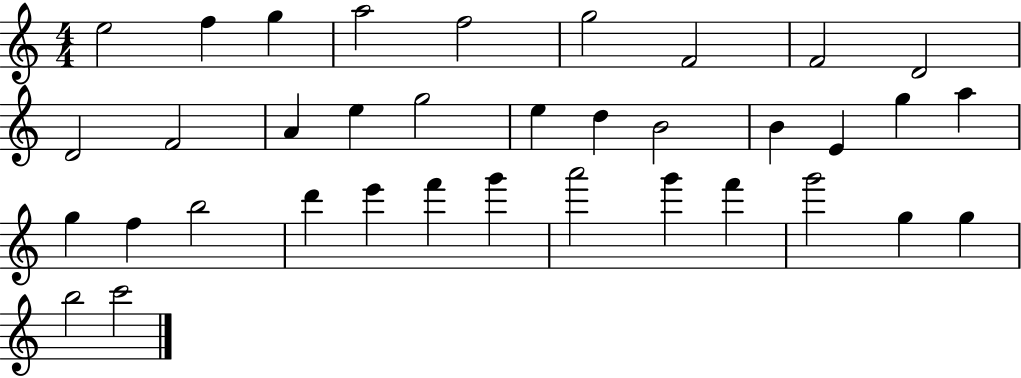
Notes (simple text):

E5/h F5/q G5/q A5/h F5/h G5/h F4/h F4/h D4/h D4/h F4/h A4/q E5/q G5/h E5/q D5/q B4/h B4/q E4/q G5/q A5/q G5/q F5/q B5/h D6/q E6/q F6/q G6/q A6/h G6/q F6/q G6/h G5/q G5/q B5/h C6/h